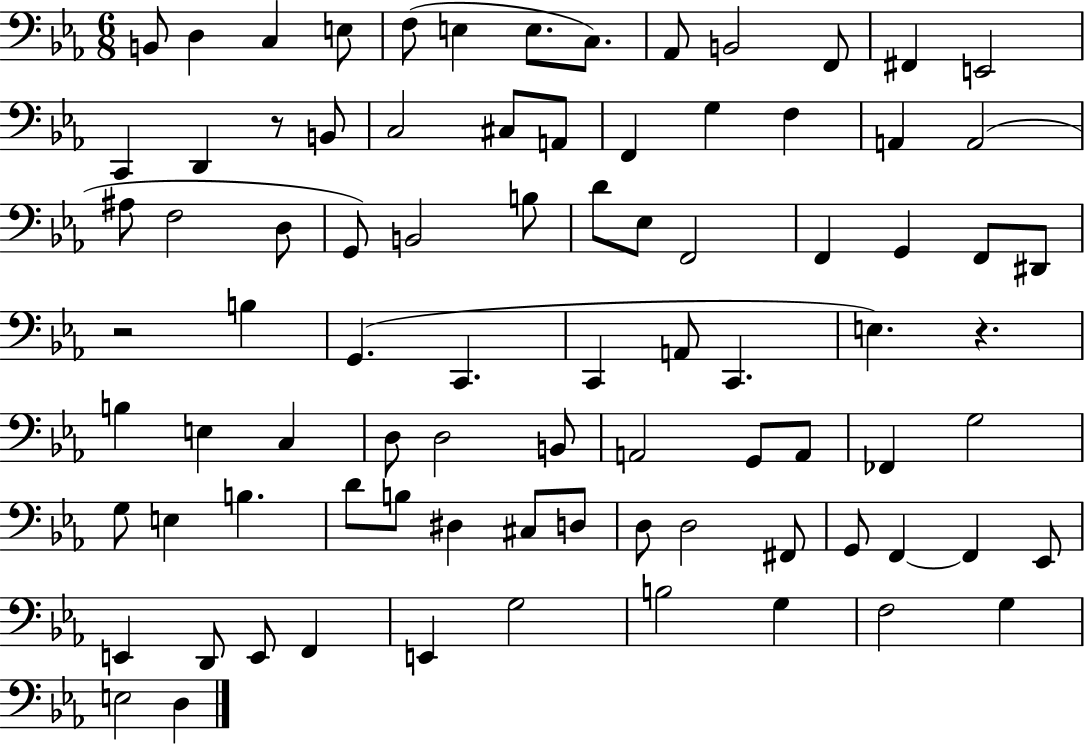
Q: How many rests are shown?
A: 3